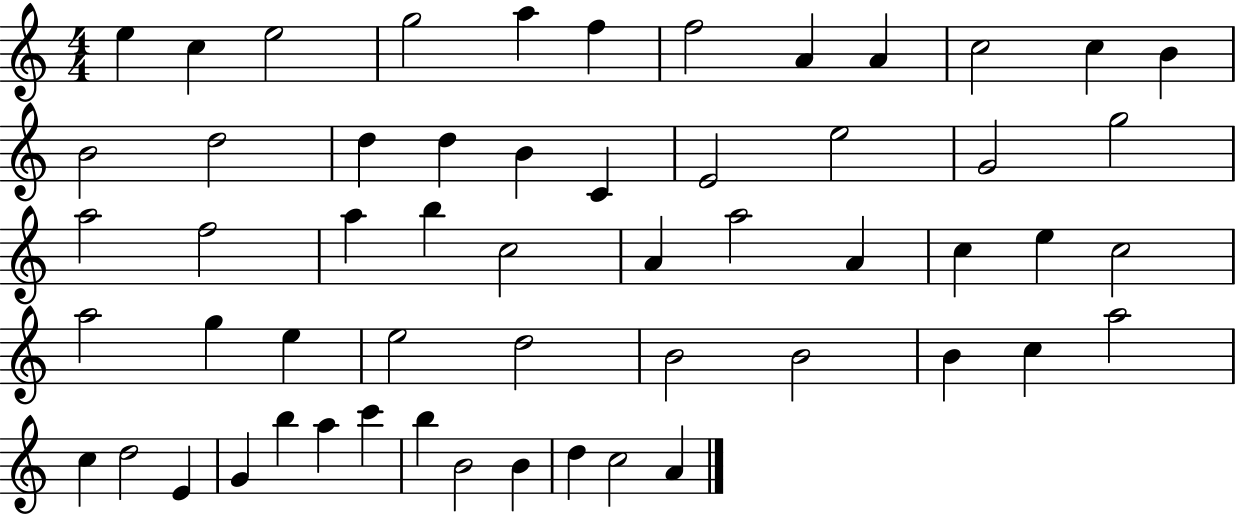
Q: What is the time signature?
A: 4/4